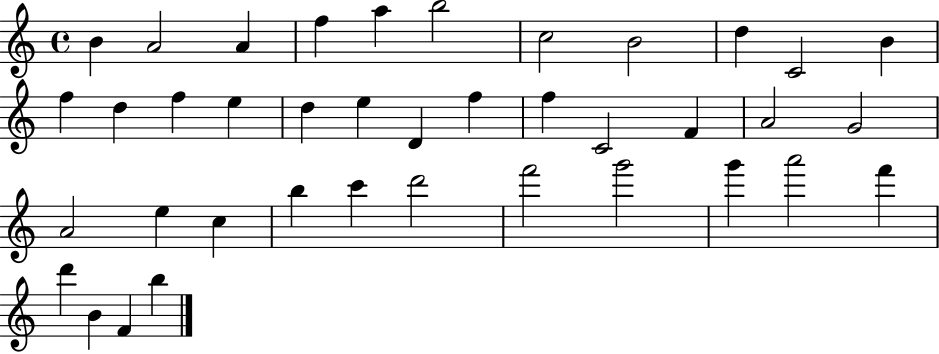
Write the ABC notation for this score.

X:1
T:
M:C
L:1/8
K:C
B2 A4 A2 | f2 a2 b4 | c4 B4 | d2 C4 B2 |
f2 d2 f2 e2 | d2 e2 D2 f2 | f2 C4 F2 | A4 G4 |
A4 e2 c2 | b2 c'2 d'4 | f'4 g'4 | g'2 a'4 f'2 |
d'2 B2 F2 b2 |]